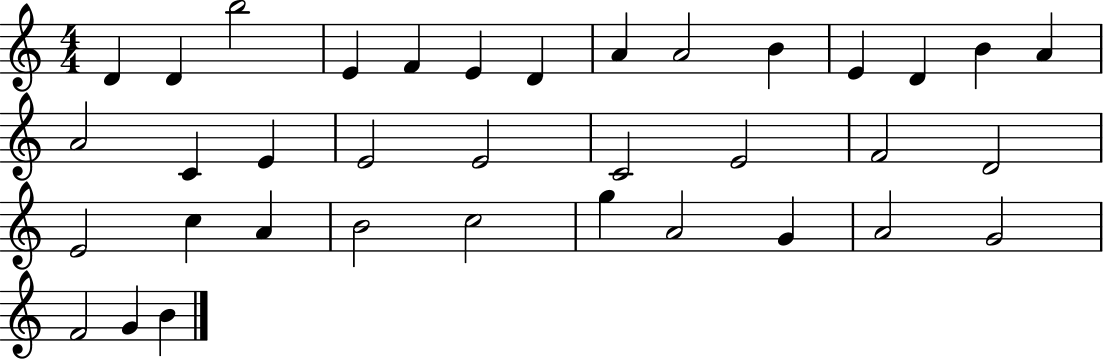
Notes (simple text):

D4/q D4/q B5/h E4/q F4/q E4/q D4/q A4/q A4/h B4/q E4/q D4/q B4/q A4/q A4/h C4/q E4/q E4/h E4/h C4/h E4/h F4/h D4/h E4/h C5/q A4/q B4/h C5/h G5/q A4/h G4/q A4/h G4/h F4/h G4/q B4/q